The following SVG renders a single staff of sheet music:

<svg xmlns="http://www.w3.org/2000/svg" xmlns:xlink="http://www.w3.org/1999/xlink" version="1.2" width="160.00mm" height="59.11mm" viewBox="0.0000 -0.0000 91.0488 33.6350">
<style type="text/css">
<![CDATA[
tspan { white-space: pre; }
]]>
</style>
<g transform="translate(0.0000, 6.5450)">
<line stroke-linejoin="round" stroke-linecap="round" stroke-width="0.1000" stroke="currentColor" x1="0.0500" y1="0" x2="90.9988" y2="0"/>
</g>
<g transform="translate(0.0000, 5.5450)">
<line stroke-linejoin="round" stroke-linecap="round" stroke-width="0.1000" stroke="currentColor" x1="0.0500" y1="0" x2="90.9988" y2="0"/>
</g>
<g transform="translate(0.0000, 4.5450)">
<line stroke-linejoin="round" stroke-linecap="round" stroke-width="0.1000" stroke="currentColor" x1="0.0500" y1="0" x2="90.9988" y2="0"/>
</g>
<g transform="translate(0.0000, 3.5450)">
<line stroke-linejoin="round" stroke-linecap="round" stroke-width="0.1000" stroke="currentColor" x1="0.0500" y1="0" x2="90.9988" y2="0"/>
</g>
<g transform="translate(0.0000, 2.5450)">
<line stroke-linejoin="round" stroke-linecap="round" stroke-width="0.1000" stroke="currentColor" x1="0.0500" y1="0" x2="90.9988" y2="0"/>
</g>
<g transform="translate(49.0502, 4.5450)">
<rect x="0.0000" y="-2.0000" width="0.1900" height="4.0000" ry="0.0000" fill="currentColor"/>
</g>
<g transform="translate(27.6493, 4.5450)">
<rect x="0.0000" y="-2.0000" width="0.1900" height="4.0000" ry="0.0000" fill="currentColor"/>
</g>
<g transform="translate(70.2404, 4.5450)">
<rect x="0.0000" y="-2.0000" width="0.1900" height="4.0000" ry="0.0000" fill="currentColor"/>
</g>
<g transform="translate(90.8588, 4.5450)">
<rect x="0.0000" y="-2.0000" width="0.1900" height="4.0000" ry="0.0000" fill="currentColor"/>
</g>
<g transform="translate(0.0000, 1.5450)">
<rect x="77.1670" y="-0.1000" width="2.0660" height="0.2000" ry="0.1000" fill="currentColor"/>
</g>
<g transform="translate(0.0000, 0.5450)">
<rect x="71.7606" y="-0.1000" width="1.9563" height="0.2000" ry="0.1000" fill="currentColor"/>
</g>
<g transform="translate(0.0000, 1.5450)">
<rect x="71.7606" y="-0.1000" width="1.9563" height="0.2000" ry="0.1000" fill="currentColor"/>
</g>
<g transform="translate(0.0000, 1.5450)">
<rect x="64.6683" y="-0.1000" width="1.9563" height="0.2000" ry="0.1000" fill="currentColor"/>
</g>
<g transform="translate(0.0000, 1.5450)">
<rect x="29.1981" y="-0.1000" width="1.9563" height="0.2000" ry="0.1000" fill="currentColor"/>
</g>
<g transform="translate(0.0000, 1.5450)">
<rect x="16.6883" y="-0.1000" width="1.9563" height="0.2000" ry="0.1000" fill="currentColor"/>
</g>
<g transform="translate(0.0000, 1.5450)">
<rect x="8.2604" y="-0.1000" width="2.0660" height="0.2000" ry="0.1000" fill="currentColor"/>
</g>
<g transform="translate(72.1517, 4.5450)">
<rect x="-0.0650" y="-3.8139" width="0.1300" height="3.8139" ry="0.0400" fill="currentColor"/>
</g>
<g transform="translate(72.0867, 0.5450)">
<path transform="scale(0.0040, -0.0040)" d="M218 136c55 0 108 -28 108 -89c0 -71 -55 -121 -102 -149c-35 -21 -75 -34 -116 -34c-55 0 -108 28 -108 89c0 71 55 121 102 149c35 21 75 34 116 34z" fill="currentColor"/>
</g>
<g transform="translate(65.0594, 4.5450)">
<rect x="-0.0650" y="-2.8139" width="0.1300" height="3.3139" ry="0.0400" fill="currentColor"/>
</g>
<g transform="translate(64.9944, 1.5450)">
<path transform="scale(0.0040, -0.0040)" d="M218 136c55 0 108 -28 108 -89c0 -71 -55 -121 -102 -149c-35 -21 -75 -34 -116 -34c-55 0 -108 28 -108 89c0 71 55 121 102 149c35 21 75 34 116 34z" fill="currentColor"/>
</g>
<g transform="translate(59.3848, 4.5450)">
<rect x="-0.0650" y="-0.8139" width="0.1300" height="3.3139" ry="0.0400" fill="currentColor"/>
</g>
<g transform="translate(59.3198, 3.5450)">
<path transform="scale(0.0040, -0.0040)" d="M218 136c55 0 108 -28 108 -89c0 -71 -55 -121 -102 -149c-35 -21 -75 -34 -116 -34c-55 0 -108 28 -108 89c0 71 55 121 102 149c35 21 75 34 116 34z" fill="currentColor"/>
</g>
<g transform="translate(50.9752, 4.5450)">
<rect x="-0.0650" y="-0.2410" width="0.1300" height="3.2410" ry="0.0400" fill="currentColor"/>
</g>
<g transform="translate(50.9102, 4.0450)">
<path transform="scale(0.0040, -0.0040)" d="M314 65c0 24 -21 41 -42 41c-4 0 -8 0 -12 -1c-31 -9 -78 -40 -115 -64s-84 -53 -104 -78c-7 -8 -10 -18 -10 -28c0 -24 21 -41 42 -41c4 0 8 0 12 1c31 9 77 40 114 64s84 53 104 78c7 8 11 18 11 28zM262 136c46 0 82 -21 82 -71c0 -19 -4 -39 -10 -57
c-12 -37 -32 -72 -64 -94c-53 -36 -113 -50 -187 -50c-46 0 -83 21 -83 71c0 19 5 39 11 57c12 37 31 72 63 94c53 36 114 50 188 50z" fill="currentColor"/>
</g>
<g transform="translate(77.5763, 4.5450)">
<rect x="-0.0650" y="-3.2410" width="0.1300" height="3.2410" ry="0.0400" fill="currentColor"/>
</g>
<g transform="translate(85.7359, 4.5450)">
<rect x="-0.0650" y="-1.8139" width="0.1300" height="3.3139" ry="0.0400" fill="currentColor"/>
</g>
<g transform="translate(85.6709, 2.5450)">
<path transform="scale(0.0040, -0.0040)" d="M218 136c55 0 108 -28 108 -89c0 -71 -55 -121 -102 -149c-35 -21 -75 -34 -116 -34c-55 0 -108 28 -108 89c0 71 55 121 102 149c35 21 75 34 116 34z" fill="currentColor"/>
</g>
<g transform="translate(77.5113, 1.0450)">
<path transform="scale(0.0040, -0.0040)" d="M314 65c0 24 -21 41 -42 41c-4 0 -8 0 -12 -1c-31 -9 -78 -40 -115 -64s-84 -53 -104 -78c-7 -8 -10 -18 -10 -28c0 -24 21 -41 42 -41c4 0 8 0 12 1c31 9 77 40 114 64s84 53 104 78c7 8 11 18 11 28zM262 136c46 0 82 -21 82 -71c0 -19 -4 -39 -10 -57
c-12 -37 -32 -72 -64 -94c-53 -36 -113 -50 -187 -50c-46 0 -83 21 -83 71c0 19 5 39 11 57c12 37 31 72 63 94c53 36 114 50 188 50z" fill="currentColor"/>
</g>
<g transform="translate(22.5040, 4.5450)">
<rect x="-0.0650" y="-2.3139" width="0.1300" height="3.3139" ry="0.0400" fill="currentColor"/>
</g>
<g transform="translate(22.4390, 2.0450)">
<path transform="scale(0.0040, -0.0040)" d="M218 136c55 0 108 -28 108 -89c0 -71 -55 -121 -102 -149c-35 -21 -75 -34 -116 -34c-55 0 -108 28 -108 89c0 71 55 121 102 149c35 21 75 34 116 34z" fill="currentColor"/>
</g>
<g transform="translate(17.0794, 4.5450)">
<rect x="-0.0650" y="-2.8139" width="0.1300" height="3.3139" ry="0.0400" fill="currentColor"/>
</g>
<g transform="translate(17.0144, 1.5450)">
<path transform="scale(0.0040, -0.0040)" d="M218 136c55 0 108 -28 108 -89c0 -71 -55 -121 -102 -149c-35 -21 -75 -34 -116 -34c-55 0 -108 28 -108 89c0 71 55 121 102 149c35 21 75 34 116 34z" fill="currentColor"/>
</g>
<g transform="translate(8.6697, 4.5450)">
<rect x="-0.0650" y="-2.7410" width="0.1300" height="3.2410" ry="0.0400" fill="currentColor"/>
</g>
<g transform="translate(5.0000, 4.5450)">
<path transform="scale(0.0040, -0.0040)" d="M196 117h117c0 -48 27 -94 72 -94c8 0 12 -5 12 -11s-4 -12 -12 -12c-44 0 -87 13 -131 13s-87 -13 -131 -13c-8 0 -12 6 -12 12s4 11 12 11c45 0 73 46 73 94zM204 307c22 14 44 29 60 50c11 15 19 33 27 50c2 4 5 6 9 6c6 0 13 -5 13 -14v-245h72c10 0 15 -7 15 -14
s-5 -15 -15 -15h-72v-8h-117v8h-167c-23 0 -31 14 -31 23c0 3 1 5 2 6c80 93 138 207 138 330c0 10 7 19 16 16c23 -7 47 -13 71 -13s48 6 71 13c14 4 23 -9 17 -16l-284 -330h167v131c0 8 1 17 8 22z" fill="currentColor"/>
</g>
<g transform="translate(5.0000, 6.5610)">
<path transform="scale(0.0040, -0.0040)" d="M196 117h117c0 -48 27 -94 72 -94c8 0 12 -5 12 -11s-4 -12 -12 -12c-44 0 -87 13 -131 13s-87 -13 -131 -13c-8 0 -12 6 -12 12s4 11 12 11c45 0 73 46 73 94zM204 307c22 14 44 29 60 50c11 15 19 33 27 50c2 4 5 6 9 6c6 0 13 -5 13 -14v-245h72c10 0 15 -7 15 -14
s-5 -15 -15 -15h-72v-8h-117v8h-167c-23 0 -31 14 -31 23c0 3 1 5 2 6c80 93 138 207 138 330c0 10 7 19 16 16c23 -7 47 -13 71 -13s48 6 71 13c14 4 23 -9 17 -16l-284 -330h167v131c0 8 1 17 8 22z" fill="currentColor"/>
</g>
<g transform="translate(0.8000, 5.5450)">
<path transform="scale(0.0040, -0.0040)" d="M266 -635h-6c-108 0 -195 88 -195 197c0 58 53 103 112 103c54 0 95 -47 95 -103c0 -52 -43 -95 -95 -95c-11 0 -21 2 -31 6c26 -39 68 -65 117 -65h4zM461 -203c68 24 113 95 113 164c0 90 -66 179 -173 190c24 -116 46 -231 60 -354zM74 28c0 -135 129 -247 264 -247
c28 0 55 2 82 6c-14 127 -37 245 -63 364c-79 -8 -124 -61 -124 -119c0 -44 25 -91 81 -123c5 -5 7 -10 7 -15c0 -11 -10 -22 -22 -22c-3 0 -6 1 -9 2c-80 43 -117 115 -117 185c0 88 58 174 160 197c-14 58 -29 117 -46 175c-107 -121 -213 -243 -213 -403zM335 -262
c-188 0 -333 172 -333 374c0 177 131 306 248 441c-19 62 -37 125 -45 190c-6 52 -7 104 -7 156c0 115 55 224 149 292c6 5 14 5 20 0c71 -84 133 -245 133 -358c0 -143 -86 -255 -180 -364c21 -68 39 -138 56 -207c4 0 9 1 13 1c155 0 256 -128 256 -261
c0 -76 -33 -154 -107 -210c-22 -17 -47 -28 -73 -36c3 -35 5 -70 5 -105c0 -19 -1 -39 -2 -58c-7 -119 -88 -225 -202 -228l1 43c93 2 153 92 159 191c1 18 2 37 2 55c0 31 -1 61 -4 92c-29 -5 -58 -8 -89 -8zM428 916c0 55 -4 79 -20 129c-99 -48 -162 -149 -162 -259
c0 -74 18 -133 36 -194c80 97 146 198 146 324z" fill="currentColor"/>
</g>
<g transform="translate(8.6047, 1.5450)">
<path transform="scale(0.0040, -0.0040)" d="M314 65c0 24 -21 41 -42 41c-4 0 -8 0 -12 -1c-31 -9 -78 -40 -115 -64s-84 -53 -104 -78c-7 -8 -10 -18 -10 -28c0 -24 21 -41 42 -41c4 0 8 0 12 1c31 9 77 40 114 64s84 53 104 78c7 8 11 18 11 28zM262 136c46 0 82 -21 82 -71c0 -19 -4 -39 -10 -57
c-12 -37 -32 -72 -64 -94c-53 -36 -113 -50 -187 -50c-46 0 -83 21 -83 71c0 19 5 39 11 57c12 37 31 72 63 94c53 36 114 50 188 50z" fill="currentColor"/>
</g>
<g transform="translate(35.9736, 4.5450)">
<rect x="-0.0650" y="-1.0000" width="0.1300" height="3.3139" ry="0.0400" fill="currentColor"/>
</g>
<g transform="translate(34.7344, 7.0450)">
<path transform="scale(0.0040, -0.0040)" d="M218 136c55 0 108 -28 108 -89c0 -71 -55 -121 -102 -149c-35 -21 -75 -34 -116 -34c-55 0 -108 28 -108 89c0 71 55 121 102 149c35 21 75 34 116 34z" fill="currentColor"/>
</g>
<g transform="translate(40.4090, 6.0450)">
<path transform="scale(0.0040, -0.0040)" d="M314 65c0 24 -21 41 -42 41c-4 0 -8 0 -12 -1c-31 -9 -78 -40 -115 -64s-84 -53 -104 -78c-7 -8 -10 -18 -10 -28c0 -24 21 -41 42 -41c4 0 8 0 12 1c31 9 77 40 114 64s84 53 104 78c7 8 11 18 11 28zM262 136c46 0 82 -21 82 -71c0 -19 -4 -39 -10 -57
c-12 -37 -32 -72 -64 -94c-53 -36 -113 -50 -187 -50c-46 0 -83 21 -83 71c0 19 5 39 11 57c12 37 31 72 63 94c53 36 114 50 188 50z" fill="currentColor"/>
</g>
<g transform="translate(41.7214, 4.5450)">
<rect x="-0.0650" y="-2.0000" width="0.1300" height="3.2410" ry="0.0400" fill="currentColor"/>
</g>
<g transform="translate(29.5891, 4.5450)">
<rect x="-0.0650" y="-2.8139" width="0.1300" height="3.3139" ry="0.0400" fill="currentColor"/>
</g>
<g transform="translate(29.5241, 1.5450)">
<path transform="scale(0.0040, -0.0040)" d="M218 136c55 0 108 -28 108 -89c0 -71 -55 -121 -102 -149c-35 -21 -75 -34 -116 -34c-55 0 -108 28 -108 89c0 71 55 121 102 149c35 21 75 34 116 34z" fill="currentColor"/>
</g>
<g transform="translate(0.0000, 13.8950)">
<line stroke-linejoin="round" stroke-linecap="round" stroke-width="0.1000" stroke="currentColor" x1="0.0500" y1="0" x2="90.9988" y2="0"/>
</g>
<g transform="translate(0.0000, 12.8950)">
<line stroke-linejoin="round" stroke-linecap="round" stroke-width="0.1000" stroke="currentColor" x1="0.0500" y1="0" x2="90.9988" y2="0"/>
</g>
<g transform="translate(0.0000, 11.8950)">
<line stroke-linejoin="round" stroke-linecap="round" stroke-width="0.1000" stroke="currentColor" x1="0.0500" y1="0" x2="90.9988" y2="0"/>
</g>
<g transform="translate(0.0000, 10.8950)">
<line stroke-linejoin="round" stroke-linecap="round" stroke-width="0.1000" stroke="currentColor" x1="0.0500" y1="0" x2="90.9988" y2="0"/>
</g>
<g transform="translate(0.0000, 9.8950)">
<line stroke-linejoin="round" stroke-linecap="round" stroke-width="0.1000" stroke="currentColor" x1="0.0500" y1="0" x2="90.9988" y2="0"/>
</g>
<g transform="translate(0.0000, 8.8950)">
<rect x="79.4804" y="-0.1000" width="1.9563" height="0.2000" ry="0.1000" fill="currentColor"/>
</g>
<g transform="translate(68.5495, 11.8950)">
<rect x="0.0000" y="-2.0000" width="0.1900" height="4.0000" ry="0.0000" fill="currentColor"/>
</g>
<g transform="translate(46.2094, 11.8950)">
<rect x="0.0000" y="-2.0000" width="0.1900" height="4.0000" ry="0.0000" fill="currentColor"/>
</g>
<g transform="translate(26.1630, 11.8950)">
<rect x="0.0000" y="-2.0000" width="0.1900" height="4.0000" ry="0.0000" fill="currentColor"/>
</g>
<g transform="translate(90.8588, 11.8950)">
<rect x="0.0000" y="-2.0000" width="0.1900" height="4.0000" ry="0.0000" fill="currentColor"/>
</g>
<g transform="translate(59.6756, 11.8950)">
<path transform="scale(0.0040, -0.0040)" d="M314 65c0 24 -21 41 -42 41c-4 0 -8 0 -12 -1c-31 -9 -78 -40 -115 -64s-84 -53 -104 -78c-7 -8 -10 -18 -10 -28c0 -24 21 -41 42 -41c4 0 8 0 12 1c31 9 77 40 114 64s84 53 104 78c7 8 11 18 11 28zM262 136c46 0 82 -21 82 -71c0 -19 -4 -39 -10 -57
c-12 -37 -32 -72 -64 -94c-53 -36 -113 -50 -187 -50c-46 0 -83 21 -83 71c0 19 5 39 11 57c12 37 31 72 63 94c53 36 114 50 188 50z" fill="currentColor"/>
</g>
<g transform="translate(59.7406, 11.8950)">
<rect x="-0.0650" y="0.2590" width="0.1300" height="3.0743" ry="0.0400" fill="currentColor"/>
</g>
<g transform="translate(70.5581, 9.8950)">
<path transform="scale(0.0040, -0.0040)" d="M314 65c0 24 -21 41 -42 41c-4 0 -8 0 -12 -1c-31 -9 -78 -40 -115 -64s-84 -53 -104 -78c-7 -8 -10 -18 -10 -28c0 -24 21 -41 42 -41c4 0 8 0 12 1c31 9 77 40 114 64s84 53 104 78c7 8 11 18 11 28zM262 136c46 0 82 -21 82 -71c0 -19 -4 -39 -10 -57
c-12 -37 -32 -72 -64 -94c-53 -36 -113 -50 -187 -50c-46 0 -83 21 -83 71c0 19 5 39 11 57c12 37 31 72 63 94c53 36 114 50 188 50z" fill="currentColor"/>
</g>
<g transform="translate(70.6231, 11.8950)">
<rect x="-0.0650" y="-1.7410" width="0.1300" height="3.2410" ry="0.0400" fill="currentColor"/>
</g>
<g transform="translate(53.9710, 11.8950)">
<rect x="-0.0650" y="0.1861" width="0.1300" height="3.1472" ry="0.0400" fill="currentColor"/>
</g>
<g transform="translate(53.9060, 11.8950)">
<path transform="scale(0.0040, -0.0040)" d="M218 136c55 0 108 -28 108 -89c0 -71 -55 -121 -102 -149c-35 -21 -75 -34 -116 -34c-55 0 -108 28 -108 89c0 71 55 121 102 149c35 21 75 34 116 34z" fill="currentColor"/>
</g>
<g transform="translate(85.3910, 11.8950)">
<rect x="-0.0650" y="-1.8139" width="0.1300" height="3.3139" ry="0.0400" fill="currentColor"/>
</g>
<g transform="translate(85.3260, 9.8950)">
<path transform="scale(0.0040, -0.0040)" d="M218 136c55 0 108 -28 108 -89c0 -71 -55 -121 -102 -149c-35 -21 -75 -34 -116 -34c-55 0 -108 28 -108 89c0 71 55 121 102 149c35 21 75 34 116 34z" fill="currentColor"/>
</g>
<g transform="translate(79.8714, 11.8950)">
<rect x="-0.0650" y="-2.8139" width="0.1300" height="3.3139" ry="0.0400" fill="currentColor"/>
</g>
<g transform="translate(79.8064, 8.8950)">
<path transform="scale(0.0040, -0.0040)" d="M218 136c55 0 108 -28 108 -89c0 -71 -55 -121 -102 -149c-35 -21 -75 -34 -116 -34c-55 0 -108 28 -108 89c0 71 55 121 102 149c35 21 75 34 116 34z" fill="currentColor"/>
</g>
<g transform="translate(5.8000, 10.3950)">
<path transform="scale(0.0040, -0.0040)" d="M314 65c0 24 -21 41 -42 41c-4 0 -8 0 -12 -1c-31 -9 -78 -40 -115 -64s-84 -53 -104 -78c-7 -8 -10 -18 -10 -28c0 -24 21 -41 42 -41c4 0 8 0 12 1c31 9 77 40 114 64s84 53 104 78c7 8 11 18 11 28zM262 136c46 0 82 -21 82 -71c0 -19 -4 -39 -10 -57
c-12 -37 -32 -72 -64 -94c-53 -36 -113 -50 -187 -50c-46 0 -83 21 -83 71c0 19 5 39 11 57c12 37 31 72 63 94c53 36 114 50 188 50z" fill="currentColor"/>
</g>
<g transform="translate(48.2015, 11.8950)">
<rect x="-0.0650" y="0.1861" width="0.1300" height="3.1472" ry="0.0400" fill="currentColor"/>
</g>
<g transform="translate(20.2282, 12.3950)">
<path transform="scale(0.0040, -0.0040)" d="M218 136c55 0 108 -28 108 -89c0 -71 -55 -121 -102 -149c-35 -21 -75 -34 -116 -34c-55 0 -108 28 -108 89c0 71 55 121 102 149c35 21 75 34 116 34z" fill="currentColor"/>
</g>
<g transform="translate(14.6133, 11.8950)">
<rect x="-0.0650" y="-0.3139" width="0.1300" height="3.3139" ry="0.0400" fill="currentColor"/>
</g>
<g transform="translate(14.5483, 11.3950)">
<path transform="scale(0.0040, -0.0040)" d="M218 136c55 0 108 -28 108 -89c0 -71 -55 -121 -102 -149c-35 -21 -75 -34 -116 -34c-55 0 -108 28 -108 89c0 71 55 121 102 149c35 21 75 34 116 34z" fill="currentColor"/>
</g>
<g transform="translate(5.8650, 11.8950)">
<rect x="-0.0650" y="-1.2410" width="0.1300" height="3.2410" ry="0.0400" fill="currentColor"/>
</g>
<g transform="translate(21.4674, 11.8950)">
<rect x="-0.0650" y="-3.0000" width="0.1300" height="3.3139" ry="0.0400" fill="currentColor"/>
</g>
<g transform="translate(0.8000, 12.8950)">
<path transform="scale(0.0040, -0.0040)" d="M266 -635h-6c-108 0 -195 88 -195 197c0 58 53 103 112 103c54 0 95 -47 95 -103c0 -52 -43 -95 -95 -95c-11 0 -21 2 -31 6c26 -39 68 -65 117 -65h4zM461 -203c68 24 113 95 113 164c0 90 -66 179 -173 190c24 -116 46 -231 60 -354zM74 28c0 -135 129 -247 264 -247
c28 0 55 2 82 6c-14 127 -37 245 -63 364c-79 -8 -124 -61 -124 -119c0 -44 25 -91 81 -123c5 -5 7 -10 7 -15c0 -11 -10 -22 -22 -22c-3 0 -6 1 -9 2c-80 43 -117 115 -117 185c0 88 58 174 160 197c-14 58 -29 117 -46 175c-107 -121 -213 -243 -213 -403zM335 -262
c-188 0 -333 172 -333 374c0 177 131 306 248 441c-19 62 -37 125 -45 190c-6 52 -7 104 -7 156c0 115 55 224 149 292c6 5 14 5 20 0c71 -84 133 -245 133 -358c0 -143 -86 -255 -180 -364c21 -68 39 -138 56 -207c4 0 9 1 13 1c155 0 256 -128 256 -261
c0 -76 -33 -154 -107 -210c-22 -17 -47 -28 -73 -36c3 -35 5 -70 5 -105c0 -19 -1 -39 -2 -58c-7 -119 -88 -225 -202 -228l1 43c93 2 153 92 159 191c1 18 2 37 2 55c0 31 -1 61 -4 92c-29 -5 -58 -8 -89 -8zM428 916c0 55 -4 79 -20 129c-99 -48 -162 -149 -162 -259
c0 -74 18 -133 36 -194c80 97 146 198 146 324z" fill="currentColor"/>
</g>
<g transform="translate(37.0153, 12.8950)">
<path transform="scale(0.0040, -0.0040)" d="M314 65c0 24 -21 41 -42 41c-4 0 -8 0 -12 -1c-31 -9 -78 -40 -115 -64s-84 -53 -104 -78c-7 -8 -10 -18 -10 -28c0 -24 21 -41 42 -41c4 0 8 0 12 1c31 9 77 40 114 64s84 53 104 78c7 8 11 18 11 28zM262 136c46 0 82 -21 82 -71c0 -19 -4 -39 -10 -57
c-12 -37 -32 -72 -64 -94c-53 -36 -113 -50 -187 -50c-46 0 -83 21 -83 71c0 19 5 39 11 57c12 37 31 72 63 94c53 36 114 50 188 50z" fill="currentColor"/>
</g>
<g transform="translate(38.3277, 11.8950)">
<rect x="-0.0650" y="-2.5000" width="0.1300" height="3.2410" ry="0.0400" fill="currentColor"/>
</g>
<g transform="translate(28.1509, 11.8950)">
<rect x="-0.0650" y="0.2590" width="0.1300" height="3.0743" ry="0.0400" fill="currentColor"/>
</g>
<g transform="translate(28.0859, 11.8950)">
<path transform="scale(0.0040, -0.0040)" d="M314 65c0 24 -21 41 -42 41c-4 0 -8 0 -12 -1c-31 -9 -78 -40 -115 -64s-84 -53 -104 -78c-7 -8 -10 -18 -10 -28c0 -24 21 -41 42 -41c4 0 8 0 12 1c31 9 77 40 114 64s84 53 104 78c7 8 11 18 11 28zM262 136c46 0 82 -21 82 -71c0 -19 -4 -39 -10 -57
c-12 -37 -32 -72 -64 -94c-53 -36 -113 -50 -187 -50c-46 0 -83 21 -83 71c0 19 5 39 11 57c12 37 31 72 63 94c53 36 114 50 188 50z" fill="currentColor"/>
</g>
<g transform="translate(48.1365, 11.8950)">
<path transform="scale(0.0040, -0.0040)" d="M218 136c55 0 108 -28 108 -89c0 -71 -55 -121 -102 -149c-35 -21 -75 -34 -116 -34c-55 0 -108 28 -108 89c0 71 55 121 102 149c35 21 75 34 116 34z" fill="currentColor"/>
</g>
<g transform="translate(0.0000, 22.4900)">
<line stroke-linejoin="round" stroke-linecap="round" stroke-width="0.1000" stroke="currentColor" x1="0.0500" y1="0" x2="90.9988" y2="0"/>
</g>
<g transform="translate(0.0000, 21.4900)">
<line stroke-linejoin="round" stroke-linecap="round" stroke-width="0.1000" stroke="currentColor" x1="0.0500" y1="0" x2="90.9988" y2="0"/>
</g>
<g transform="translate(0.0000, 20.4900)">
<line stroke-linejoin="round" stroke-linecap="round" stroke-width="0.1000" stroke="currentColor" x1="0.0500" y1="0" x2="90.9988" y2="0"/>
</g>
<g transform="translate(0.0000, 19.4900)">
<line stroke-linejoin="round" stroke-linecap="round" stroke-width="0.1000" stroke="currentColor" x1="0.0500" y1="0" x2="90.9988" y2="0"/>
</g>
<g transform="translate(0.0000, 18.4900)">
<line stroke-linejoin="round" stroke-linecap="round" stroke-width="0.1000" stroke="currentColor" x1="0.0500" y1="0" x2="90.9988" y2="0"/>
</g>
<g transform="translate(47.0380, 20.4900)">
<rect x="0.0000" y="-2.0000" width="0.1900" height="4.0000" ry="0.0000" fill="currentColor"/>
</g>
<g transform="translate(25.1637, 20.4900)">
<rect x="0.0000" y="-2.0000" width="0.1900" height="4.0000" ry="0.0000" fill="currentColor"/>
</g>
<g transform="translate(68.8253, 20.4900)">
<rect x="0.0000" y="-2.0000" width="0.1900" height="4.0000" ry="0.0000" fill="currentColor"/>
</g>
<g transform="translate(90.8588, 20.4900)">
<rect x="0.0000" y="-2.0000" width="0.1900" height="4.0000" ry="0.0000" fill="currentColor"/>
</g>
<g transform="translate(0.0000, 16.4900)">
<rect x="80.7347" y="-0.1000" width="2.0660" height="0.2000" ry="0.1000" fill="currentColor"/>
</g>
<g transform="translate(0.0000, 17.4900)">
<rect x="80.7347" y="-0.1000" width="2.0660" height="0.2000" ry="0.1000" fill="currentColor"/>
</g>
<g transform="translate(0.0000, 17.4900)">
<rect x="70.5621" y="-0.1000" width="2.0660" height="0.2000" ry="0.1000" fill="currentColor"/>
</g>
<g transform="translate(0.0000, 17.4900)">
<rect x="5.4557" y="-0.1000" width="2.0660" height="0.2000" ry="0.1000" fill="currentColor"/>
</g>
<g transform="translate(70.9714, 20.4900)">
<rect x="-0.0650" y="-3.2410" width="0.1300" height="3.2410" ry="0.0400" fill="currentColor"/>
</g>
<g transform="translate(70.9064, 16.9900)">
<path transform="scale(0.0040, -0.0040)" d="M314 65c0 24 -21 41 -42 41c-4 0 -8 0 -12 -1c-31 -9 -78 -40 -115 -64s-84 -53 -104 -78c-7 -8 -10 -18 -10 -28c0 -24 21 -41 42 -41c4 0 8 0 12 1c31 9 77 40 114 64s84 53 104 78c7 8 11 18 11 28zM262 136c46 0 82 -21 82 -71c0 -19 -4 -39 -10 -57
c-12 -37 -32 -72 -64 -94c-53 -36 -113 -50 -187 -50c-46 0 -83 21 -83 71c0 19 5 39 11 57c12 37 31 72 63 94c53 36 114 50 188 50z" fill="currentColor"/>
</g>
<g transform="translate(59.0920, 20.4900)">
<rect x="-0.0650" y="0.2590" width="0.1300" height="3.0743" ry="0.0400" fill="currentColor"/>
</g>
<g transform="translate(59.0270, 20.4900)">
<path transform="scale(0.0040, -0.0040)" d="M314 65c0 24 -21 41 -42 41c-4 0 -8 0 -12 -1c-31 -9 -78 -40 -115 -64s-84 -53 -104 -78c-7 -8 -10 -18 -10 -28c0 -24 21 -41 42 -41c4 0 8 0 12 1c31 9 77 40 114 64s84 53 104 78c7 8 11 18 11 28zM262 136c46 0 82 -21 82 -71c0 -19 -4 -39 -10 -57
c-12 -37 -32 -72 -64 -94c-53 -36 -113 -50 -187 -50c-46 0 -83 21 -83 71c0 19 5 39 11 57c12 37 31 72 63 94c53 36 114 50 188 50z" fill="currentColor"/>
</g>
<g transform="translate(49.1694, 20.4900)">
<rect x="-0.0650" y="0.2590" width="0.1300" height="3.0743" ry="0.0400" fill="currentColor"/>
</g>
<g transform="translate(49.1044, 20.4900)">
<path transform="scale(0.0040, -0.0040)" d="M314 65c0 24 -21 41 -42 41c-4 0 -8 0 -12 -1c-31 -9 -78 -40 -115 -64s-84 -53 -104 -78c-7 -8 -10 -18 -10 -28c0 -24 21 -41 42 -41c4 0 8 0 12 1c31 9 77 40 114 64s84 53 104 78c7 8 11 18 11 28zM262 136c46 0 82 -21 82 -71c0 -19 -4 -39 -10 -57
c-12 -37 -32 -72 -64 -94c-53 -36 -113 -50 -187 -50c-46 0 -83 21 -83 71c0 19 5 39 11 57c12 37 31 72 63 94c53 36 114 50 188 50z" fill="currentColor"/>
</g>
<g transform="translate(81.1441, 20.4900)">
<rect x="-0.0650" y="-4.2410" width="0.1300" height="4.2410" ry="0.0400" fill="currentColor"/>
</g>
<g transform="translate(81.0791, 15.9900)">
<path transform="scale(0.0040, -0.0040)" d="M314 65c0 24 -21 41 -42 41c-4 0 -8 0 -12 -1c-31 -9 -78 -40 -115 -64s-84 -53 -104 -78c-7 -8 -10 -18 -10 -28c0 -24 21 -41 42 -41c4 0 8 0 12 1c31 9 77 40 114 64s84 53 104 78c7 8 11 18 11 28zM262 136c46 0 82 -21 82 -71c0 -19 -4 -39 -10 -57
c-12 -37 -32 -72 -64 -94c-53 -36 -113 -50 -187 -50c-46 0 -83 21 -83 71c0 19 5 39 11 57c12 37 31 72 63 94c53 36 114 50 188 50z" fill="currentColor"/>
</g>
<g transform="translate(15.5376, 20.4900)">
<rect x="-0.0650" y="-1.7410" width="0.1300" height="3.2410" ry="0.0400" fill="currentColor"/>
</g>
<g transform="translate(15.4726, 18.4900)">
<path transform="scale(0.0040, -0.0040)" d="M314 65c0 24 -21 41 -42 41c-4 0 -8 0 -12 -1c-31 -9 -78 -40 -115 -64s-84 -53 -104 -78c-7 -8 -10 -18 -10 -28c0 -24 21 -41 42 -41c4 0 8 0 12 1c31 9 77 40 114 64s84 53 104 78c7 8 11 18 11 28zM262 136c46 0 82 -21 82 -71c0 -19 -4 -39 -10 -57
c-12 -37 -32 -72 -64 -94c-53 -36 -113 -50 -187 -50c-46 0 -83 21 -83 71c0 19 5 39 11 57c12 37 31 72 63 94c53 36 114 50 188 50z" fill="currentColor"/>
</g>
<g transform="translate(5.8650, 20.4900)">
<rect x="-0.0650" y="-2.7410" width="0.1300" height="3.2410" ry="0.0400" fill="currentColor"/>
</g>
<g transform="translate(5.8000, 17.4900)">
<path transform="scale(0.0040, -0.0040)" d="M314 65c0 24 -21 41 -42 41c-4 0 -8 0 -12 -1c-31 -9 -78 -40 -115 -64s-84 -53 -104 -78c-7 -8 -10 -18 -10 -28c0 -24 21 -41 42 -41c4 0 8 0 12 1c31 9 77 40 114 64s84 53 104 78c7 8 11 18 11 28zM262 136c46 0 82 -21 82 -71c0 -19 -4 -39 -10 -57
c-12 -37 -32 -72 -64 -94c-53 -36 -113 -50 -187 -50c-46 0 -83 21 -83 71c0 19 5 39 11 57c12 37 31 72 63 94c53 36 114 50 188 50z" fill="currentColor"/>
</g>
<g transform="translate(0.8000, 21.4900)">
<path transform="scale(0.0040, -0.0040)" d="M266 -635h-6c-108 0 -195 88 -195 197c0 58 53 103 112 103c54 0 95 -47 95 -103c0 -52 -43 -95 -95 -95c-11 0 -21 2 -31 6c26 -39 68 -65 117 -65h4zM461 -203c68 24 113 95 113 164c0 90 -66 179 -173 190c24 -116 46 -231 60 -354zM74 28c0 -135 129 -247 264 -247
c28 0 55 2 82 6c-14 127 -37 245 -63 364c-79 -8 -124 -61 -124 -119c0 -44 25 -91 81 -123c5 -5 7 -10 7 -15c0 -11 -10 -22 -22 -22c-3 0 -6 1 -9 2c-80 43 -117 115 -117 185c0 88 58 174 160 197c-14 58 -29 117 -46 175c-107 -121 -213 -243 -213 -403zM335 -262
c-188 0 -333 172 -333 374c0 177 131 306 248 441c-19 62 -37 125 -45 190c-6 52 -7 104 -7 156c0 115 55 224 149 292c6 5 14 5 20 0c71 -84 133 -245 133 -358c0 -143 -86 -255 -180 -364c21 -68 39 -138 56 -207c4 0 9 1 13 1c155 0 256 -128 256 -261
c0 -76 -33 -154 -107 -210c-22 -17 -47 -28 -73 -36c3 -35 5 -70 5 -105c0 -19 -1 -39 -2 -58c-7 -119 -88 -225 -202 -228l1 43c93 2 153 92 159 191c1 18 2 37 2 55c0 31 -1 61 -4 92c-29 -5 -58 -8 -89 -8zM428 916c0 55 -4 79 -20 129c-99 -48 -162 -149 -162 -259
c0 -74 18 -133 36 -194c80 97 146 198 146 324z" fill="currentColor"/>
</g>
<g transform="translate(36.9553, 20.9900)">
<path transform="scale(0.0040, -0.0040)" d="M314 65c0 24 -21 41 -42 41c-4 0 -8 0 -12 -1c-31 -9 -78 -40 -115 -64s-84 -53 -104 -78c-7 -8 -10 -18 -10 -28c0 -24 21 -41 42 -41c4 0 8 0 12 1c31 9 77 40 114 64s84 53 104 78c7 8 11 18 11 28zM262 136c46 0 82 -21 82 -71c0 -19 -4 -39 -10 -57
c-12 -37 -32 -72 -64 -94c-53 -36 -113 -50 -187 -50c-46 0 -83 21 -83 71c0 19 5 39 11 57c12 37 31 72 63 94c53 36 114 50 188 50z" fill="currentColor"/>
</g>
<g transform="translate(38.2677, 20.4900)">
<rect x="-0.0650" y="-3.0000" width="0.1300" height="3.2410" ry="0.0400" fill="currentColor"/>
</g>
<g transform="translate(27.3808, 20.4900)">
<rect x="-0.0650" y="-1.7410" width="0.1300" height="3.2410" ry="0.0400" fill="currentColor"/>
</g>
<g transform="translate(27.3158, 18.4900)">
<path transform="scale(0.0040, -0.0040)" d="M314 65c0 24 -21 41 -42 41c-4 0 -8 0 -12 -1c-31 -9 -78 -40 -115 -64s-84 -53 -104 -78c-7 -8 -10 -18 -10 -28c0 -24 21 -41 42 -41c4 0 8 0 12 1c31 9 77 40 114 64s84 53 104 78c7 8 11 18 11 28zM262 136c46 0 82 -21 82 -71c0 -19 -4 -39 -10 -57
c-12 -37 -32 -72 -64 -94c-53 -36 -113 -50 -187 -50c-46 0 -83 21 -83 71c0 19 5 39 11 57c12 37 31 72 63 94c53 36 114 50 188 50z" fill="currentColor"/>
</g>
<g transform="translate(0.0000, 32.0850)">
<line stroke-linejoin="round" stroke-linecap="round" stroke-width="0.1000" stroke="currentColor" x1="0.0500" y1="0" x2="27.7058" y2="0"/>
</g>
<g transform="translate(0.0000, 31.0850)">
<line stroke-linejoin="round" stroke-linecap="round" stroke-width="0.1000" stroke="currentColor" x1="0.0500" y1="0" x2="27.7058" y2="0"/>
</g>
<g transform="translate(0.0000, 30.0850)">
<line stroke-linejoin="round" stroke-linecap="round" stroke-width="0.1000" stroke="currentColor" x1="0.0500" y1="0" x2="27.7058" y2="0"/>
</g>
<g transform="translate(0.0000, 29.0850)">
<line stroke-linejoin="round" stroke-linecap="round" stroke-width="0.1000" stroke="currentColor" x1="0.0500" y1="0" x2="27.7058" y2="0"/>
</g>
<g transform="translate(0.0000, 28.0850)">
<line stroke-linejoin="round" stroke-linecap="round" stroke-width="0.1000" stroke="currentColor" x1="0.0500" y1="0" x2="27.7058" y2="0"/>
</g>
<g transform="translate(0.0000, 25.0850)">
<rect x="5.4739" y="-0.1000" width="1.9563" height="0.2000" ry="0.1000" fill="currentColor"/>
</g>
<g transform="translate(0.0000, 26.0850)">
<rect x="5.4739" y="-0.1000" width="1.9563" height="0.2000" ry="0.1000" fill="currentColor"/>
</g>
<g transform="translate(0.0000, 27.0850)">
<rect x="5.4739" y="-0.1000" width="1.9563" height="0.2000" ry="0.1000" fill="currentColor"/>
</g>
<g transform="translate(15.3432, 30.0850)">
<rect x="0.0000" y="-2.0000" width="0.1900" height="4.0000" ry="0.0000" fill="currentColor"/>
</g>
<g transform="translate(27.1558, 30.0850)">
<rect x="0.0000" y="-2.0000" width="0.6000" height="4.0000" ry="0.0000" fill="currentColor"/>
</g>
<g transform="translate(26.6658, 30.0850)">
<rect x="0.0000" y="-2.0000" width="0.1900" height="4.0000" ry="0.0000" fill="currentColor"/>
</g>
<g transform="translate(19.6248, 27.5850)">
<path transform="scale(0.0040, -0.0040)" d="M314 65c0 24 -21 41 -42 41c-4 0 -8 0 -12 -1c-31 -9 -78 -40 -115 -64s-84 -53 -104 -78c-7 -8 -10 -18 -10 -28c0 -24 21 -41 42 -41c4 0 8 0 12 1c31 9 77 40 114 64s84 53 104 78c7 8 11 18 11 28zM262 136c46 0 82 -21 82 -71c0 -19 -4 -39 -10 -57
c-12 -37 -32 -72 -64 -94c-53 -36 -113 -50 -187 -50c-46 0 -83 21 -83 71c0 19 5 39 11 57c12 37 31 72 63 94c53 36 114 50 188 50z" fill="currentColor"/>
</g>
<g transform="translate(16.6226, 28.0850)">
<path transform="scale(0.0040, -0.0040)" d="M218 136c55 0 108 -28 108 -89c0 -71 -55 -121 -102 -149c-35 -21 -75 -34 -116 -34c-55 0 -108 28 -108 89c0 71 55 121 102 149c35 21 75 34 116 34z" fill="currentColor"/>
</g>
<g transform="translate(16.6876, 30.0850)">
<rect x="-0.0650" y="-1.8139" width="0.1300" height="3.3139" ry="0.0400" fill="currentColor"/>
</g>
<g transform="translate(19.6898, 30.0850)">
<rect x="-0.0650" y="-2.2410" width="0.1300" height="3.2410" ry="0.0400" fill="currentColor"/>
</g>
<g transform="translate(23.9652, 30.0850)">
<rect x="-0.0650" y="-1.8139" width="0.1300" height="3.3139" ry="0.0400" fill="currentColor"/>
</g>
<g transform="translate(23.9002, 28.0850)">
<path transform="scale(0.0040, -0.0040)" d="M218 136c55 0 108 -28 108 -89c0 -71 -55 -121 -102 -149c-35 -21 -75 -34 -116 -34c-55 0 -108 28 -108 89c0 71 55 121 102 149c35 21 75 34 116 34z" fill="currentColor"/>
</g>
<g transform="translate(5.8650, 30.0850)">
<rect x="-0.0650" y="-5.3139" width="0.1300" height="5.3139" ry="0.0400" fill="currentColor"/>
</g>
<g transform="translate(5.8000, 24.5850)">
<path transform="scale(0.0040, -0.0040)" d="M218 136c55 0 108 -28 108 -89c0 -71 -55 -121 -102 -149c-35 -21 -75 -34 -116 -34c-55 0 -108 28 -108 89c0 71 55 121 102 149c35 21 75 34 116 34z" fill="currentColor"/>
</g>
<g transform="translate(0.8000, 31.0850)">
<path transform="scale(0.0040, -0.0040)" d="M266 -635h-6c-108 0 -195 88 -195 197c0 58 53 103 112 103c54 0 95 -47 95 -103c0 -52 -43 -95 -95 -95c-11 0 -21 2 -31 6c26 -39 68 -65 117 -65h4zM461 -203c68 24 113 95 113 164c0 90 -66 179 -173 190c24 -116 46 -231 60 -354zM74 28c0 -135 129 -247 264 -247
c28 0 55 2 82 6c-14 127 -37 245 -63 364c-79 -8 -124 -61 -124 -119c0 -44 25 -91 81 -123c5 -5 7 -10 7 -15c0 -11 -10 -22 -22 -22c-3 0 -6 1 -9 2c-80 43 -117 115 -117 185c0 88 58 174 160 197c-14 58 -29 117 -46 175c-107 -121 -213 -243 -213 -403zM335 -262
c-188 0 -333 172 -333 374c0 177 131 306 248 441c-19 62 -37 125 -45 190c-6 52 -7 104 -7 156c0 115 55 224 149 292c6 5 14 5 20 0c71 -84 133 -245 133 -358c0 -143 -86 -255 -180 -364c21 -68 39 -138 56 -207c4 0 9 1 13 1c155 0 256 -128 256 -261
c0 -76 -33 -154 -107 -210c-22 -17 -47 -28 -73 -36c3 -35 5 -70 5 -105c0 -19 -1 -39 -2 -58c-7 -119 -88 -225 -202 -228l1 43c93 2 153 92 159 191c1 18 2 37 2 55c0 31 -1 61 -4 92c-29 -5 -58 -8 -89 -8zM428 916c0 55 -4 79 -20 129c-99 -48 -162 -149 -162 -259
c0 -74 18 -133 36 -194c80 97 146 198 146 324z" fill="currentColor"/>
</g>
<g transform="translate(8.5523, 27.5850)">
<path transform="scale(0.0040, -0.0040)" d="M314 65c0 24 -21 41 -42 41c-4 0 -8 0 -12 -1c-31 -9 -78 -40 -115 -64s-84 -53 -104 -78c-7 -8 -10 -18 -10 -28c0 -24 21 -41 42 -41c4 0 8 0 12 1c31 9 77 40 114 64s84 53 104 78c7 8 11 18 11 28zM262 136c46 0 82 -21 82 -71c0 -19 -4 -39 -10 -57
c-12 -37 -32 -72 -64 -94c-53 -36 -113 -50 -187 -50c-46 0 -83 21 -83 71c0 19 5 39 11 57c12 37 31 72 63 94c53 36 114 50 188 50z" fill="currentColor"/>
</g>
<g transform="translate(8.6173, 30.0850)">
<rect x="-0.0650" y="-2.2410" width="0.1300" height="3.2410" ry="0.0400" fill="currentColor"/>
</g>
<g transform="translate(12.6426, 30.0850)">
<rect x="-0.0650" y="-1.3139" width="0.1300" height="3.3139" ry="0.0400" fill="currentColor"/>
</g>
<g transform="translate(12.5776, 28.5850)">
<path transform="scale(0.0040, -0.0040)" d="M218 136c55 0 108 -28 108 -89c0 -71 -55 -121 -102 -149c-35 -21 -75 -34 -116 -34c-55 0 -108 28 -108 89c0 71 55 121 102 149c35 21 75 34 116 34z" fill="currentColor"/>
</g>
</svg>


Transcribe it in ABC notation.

X:1
T:
M:4/4
L:1/8
K:C
a4 a2 g2 | a2 D2 F4 | c4 d2 a2 | c'2 b4 f2 |
e4 c2 A2 | B4 G4 | B2 B2 B4 | f4 a2 f2 |
a4 f4 | f4 A4 | B4 B4 | b4 d'4 |
f'2 g4 e2 | f2 g4 f2 |]